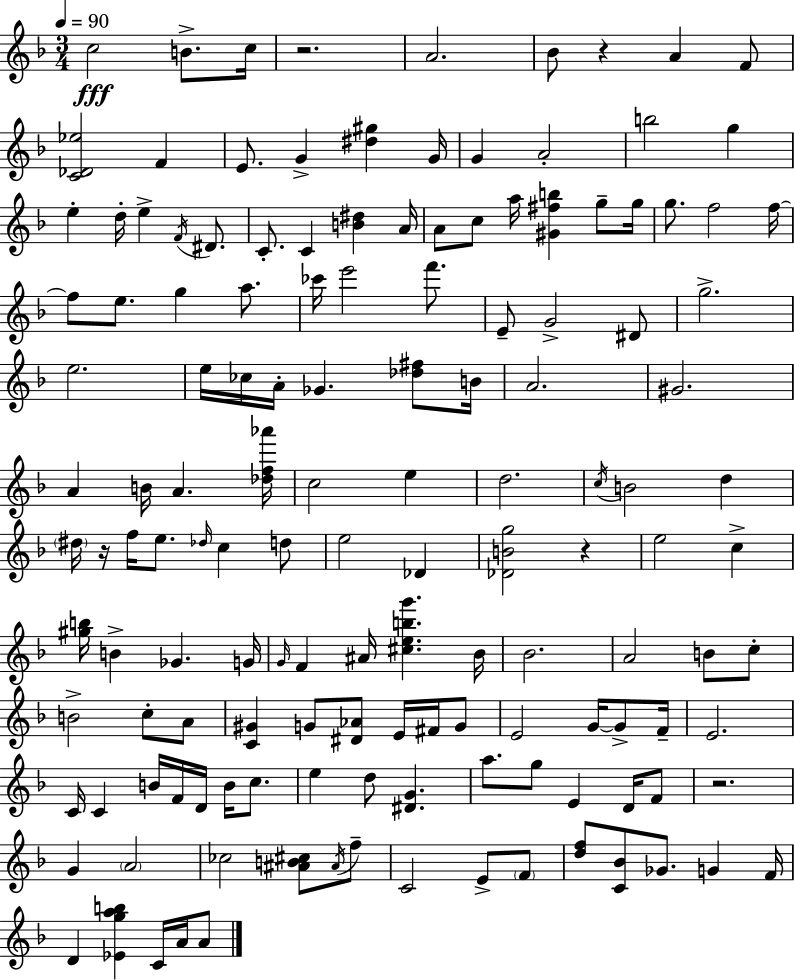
X:1
T:
M:3/4
L:1/8
Q:1/4=90
K:F
!fff!c4 !accent!=B3/2 c/2 | z6 | A6 | B z2 A2 F |
[C_D_e]4 F2 | E3/2 !accent!G2 [^d^g]2 =G/2 | G2 .A4 | =b4 g2 |
.e2 .d/2 !accent!e2 {/F/2} ^D3/2 | .C3/2 C2 [=B^d]2 A/2 | A c a/2 [^G^f=b]2 !tenuto!=g =g/2 | g3/2 f4 f/2- |
f e3/2 g2 a3/2 | _c'/2 e'4 f'3/2 | !tenuto!E !accent!G4 ^D | !accent!g6 |
e6 | e/2 _c/2 .A/2 _G3 [_d^f] =B/2 | A6 | ^G6 |
A2 =B/2 A3 [_df_a']/2 | c4 e2 | d6 | {/c/2} =B4 d2 |
^d/2 z/2 f/2 e3/2 {_d/2} c2 =d | e4 _D2 | [_D=Bg]4 z2 | e4 !accent!c2 |
[^g=b]/2 !accent!=B2 _G3 =G/2 | {G/2} F2 ^A/2 [^ce=bg']3 _B/2 | B6 | A4 =B .c |
!accent!=B4 .c A | [C^G]2 =G [^D_A] E/2 ^F/2 =G | E4 G/2- !accent!G !tenuto!F/2 | E6 |
C/2 C2 =B/2 F/2 D/2 =B/2 c3/2 | e2 d [^DG]3 | a3/2 g E2 D/2 F | z6 |
G2 A4 | _c4 [^A=B^c] {/^A/2} !tenuto!f | C4 !accent!E F | [df] [CB] _G3/2 =G2 F/2 |
D2 [_Ega=b]2 C/2 A/2 A |]